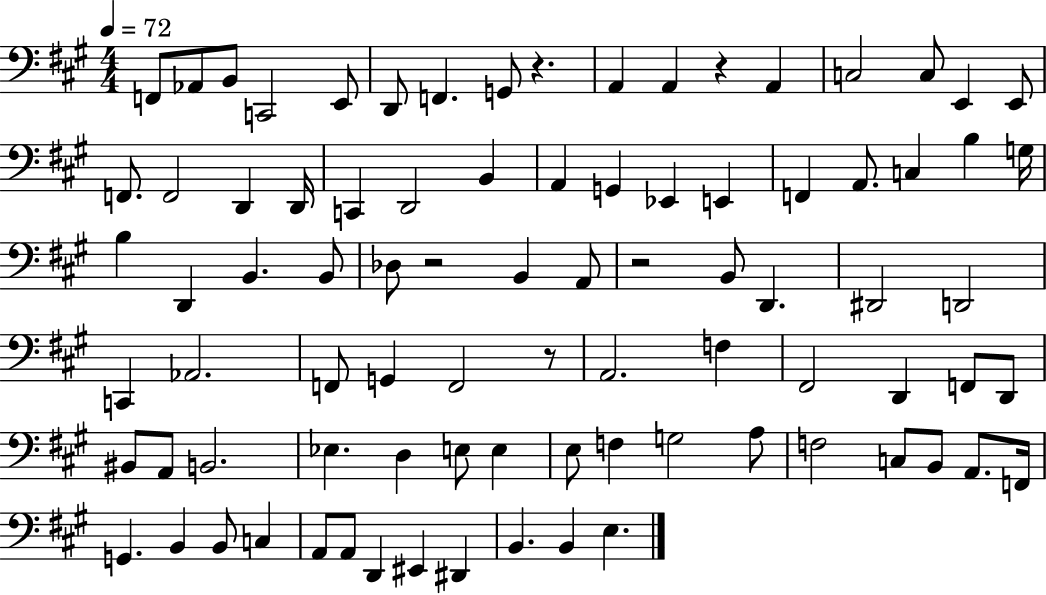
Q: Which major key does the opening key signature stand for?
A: A major